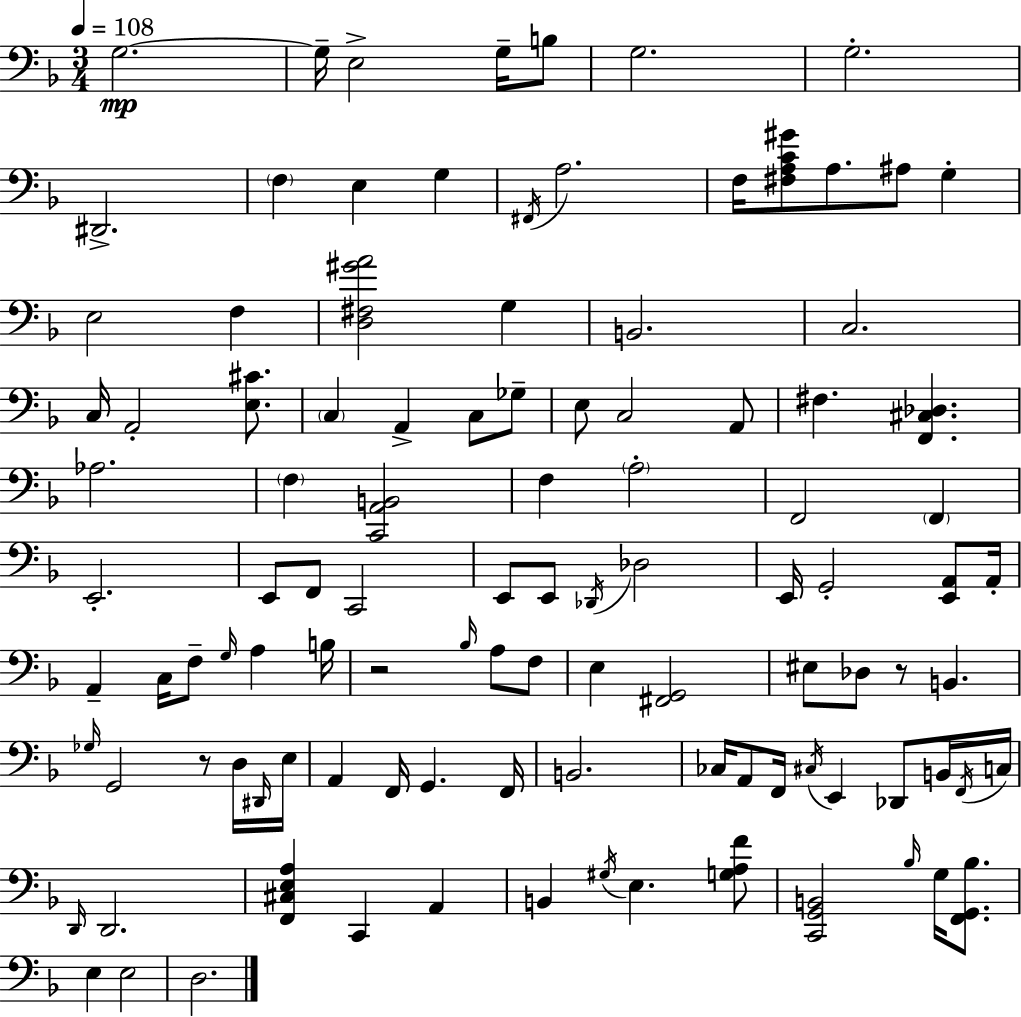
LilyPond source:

{
  \clef bass
  \numericTimeSignature
  \time 3/4
  \key d \minor
  \tempo 4 = 108
  g2.~\mp | g16-- e2-> g16-- b8 | g2. | g2.-. | \break dis,2.-> | \parenthesize f4 e4 g4 | \acciaccatura { fis,16 } a2. | f16 <fis a c' gis'>8 a8. ais8 g4-. | \break e2 f4 | <d fis gis' a'>2 g4 | b,2. | c2. | \break c16 a,2-. <e cis'>8. | \parenthesize c4 a,4-> c8 ges8-- | e8 c2 a,8 | fis4. <f, cis des>4. | \break aes2. | \parenthesize f4 <c, a, b,>2 | f4 \parenthesize a2-. | f,2 \parenthesize f,4 | \break e,2.-. | e,8 f,8 c,2 | e,8 e,8 \acciaccatura { des,16 } des2 | e,16 g,2-. <e, a,>8 a,16-. | \break a,4-- c16 f8-- \grace { g16 } a4 b16 | r2 \grace { bes16 } a8 f8 | e4 <fis, g,>2 | eis8 des8 r8 b,4. | \break \grace { ges16 } g,2 r8 d16 \grace { dis,16 } e16 | a,4 f,16 g,4. f,16 | b,2. | ces16 a,8 f,16 \acciaccatura { cis16 } e,4 des,8 b,16 \acciaccatura { f,16 } c16 | \break \grace { d,16 } d,2. | <f, cis e a>4 c,4 a,4 | b,4 \acciaccatura { gis16 } e4. <g a f'>8 | <c, g, b,>2 \grace { bes16 } g16 <f, g, bes>8. | \break e4 e2 | d2. | \bar "|."
}